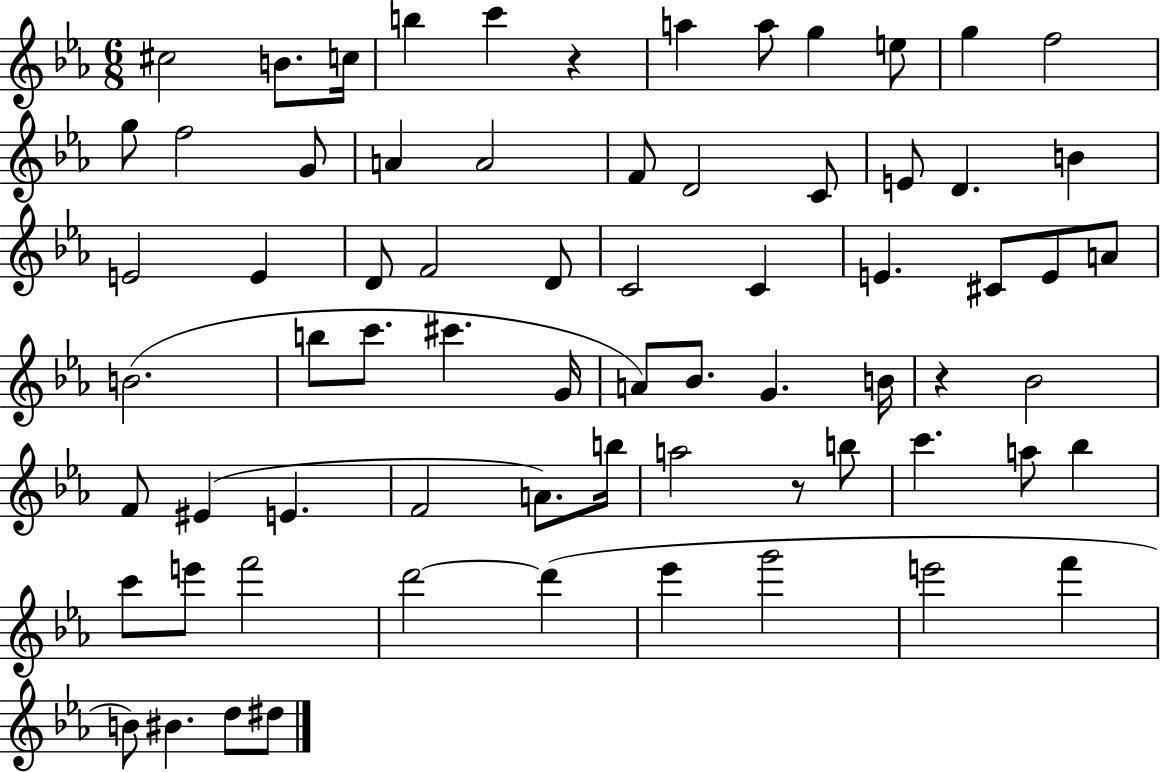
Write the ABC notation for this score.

X:1
T:
M:6/8
L:1/8
K:Eb
^c4 =B3/2 =c/2 | =b2 c'2 z2 | =a2 =a g2 =e | g2 f4 |
g f4 G | =A2 =A4 | F D4 C | =E D3 =B2 |
=E4 =E2 | D F4 D | C4 C2 | =E3 ^C =E =A |
(=B6 | =b c'3/2 ^c'3 G/2 | =A) B3/2 G3 =B/2 | z2 B4 |
F (^E2 =E3 | F4 =A3/2) =b/2 | =a4 z =b | c'3 =a b2 |
c' =e' f'4 | d'4- (d'2 | e'2 g'4 | =e'4 f'2 |
=B) ^B3 d ^d |]